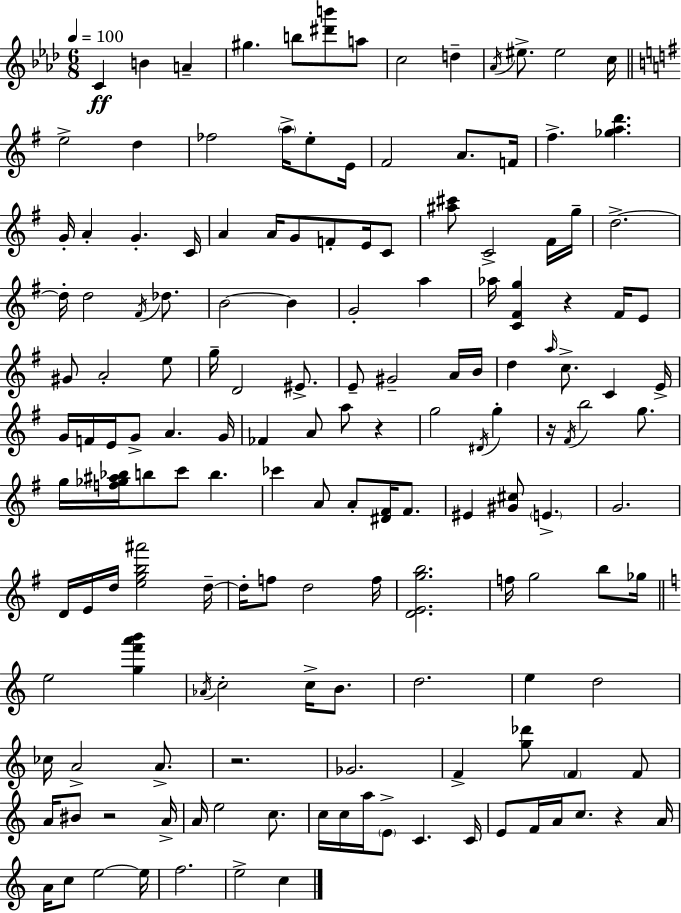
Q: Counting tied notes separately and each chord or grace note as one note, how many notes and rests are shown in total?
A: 156